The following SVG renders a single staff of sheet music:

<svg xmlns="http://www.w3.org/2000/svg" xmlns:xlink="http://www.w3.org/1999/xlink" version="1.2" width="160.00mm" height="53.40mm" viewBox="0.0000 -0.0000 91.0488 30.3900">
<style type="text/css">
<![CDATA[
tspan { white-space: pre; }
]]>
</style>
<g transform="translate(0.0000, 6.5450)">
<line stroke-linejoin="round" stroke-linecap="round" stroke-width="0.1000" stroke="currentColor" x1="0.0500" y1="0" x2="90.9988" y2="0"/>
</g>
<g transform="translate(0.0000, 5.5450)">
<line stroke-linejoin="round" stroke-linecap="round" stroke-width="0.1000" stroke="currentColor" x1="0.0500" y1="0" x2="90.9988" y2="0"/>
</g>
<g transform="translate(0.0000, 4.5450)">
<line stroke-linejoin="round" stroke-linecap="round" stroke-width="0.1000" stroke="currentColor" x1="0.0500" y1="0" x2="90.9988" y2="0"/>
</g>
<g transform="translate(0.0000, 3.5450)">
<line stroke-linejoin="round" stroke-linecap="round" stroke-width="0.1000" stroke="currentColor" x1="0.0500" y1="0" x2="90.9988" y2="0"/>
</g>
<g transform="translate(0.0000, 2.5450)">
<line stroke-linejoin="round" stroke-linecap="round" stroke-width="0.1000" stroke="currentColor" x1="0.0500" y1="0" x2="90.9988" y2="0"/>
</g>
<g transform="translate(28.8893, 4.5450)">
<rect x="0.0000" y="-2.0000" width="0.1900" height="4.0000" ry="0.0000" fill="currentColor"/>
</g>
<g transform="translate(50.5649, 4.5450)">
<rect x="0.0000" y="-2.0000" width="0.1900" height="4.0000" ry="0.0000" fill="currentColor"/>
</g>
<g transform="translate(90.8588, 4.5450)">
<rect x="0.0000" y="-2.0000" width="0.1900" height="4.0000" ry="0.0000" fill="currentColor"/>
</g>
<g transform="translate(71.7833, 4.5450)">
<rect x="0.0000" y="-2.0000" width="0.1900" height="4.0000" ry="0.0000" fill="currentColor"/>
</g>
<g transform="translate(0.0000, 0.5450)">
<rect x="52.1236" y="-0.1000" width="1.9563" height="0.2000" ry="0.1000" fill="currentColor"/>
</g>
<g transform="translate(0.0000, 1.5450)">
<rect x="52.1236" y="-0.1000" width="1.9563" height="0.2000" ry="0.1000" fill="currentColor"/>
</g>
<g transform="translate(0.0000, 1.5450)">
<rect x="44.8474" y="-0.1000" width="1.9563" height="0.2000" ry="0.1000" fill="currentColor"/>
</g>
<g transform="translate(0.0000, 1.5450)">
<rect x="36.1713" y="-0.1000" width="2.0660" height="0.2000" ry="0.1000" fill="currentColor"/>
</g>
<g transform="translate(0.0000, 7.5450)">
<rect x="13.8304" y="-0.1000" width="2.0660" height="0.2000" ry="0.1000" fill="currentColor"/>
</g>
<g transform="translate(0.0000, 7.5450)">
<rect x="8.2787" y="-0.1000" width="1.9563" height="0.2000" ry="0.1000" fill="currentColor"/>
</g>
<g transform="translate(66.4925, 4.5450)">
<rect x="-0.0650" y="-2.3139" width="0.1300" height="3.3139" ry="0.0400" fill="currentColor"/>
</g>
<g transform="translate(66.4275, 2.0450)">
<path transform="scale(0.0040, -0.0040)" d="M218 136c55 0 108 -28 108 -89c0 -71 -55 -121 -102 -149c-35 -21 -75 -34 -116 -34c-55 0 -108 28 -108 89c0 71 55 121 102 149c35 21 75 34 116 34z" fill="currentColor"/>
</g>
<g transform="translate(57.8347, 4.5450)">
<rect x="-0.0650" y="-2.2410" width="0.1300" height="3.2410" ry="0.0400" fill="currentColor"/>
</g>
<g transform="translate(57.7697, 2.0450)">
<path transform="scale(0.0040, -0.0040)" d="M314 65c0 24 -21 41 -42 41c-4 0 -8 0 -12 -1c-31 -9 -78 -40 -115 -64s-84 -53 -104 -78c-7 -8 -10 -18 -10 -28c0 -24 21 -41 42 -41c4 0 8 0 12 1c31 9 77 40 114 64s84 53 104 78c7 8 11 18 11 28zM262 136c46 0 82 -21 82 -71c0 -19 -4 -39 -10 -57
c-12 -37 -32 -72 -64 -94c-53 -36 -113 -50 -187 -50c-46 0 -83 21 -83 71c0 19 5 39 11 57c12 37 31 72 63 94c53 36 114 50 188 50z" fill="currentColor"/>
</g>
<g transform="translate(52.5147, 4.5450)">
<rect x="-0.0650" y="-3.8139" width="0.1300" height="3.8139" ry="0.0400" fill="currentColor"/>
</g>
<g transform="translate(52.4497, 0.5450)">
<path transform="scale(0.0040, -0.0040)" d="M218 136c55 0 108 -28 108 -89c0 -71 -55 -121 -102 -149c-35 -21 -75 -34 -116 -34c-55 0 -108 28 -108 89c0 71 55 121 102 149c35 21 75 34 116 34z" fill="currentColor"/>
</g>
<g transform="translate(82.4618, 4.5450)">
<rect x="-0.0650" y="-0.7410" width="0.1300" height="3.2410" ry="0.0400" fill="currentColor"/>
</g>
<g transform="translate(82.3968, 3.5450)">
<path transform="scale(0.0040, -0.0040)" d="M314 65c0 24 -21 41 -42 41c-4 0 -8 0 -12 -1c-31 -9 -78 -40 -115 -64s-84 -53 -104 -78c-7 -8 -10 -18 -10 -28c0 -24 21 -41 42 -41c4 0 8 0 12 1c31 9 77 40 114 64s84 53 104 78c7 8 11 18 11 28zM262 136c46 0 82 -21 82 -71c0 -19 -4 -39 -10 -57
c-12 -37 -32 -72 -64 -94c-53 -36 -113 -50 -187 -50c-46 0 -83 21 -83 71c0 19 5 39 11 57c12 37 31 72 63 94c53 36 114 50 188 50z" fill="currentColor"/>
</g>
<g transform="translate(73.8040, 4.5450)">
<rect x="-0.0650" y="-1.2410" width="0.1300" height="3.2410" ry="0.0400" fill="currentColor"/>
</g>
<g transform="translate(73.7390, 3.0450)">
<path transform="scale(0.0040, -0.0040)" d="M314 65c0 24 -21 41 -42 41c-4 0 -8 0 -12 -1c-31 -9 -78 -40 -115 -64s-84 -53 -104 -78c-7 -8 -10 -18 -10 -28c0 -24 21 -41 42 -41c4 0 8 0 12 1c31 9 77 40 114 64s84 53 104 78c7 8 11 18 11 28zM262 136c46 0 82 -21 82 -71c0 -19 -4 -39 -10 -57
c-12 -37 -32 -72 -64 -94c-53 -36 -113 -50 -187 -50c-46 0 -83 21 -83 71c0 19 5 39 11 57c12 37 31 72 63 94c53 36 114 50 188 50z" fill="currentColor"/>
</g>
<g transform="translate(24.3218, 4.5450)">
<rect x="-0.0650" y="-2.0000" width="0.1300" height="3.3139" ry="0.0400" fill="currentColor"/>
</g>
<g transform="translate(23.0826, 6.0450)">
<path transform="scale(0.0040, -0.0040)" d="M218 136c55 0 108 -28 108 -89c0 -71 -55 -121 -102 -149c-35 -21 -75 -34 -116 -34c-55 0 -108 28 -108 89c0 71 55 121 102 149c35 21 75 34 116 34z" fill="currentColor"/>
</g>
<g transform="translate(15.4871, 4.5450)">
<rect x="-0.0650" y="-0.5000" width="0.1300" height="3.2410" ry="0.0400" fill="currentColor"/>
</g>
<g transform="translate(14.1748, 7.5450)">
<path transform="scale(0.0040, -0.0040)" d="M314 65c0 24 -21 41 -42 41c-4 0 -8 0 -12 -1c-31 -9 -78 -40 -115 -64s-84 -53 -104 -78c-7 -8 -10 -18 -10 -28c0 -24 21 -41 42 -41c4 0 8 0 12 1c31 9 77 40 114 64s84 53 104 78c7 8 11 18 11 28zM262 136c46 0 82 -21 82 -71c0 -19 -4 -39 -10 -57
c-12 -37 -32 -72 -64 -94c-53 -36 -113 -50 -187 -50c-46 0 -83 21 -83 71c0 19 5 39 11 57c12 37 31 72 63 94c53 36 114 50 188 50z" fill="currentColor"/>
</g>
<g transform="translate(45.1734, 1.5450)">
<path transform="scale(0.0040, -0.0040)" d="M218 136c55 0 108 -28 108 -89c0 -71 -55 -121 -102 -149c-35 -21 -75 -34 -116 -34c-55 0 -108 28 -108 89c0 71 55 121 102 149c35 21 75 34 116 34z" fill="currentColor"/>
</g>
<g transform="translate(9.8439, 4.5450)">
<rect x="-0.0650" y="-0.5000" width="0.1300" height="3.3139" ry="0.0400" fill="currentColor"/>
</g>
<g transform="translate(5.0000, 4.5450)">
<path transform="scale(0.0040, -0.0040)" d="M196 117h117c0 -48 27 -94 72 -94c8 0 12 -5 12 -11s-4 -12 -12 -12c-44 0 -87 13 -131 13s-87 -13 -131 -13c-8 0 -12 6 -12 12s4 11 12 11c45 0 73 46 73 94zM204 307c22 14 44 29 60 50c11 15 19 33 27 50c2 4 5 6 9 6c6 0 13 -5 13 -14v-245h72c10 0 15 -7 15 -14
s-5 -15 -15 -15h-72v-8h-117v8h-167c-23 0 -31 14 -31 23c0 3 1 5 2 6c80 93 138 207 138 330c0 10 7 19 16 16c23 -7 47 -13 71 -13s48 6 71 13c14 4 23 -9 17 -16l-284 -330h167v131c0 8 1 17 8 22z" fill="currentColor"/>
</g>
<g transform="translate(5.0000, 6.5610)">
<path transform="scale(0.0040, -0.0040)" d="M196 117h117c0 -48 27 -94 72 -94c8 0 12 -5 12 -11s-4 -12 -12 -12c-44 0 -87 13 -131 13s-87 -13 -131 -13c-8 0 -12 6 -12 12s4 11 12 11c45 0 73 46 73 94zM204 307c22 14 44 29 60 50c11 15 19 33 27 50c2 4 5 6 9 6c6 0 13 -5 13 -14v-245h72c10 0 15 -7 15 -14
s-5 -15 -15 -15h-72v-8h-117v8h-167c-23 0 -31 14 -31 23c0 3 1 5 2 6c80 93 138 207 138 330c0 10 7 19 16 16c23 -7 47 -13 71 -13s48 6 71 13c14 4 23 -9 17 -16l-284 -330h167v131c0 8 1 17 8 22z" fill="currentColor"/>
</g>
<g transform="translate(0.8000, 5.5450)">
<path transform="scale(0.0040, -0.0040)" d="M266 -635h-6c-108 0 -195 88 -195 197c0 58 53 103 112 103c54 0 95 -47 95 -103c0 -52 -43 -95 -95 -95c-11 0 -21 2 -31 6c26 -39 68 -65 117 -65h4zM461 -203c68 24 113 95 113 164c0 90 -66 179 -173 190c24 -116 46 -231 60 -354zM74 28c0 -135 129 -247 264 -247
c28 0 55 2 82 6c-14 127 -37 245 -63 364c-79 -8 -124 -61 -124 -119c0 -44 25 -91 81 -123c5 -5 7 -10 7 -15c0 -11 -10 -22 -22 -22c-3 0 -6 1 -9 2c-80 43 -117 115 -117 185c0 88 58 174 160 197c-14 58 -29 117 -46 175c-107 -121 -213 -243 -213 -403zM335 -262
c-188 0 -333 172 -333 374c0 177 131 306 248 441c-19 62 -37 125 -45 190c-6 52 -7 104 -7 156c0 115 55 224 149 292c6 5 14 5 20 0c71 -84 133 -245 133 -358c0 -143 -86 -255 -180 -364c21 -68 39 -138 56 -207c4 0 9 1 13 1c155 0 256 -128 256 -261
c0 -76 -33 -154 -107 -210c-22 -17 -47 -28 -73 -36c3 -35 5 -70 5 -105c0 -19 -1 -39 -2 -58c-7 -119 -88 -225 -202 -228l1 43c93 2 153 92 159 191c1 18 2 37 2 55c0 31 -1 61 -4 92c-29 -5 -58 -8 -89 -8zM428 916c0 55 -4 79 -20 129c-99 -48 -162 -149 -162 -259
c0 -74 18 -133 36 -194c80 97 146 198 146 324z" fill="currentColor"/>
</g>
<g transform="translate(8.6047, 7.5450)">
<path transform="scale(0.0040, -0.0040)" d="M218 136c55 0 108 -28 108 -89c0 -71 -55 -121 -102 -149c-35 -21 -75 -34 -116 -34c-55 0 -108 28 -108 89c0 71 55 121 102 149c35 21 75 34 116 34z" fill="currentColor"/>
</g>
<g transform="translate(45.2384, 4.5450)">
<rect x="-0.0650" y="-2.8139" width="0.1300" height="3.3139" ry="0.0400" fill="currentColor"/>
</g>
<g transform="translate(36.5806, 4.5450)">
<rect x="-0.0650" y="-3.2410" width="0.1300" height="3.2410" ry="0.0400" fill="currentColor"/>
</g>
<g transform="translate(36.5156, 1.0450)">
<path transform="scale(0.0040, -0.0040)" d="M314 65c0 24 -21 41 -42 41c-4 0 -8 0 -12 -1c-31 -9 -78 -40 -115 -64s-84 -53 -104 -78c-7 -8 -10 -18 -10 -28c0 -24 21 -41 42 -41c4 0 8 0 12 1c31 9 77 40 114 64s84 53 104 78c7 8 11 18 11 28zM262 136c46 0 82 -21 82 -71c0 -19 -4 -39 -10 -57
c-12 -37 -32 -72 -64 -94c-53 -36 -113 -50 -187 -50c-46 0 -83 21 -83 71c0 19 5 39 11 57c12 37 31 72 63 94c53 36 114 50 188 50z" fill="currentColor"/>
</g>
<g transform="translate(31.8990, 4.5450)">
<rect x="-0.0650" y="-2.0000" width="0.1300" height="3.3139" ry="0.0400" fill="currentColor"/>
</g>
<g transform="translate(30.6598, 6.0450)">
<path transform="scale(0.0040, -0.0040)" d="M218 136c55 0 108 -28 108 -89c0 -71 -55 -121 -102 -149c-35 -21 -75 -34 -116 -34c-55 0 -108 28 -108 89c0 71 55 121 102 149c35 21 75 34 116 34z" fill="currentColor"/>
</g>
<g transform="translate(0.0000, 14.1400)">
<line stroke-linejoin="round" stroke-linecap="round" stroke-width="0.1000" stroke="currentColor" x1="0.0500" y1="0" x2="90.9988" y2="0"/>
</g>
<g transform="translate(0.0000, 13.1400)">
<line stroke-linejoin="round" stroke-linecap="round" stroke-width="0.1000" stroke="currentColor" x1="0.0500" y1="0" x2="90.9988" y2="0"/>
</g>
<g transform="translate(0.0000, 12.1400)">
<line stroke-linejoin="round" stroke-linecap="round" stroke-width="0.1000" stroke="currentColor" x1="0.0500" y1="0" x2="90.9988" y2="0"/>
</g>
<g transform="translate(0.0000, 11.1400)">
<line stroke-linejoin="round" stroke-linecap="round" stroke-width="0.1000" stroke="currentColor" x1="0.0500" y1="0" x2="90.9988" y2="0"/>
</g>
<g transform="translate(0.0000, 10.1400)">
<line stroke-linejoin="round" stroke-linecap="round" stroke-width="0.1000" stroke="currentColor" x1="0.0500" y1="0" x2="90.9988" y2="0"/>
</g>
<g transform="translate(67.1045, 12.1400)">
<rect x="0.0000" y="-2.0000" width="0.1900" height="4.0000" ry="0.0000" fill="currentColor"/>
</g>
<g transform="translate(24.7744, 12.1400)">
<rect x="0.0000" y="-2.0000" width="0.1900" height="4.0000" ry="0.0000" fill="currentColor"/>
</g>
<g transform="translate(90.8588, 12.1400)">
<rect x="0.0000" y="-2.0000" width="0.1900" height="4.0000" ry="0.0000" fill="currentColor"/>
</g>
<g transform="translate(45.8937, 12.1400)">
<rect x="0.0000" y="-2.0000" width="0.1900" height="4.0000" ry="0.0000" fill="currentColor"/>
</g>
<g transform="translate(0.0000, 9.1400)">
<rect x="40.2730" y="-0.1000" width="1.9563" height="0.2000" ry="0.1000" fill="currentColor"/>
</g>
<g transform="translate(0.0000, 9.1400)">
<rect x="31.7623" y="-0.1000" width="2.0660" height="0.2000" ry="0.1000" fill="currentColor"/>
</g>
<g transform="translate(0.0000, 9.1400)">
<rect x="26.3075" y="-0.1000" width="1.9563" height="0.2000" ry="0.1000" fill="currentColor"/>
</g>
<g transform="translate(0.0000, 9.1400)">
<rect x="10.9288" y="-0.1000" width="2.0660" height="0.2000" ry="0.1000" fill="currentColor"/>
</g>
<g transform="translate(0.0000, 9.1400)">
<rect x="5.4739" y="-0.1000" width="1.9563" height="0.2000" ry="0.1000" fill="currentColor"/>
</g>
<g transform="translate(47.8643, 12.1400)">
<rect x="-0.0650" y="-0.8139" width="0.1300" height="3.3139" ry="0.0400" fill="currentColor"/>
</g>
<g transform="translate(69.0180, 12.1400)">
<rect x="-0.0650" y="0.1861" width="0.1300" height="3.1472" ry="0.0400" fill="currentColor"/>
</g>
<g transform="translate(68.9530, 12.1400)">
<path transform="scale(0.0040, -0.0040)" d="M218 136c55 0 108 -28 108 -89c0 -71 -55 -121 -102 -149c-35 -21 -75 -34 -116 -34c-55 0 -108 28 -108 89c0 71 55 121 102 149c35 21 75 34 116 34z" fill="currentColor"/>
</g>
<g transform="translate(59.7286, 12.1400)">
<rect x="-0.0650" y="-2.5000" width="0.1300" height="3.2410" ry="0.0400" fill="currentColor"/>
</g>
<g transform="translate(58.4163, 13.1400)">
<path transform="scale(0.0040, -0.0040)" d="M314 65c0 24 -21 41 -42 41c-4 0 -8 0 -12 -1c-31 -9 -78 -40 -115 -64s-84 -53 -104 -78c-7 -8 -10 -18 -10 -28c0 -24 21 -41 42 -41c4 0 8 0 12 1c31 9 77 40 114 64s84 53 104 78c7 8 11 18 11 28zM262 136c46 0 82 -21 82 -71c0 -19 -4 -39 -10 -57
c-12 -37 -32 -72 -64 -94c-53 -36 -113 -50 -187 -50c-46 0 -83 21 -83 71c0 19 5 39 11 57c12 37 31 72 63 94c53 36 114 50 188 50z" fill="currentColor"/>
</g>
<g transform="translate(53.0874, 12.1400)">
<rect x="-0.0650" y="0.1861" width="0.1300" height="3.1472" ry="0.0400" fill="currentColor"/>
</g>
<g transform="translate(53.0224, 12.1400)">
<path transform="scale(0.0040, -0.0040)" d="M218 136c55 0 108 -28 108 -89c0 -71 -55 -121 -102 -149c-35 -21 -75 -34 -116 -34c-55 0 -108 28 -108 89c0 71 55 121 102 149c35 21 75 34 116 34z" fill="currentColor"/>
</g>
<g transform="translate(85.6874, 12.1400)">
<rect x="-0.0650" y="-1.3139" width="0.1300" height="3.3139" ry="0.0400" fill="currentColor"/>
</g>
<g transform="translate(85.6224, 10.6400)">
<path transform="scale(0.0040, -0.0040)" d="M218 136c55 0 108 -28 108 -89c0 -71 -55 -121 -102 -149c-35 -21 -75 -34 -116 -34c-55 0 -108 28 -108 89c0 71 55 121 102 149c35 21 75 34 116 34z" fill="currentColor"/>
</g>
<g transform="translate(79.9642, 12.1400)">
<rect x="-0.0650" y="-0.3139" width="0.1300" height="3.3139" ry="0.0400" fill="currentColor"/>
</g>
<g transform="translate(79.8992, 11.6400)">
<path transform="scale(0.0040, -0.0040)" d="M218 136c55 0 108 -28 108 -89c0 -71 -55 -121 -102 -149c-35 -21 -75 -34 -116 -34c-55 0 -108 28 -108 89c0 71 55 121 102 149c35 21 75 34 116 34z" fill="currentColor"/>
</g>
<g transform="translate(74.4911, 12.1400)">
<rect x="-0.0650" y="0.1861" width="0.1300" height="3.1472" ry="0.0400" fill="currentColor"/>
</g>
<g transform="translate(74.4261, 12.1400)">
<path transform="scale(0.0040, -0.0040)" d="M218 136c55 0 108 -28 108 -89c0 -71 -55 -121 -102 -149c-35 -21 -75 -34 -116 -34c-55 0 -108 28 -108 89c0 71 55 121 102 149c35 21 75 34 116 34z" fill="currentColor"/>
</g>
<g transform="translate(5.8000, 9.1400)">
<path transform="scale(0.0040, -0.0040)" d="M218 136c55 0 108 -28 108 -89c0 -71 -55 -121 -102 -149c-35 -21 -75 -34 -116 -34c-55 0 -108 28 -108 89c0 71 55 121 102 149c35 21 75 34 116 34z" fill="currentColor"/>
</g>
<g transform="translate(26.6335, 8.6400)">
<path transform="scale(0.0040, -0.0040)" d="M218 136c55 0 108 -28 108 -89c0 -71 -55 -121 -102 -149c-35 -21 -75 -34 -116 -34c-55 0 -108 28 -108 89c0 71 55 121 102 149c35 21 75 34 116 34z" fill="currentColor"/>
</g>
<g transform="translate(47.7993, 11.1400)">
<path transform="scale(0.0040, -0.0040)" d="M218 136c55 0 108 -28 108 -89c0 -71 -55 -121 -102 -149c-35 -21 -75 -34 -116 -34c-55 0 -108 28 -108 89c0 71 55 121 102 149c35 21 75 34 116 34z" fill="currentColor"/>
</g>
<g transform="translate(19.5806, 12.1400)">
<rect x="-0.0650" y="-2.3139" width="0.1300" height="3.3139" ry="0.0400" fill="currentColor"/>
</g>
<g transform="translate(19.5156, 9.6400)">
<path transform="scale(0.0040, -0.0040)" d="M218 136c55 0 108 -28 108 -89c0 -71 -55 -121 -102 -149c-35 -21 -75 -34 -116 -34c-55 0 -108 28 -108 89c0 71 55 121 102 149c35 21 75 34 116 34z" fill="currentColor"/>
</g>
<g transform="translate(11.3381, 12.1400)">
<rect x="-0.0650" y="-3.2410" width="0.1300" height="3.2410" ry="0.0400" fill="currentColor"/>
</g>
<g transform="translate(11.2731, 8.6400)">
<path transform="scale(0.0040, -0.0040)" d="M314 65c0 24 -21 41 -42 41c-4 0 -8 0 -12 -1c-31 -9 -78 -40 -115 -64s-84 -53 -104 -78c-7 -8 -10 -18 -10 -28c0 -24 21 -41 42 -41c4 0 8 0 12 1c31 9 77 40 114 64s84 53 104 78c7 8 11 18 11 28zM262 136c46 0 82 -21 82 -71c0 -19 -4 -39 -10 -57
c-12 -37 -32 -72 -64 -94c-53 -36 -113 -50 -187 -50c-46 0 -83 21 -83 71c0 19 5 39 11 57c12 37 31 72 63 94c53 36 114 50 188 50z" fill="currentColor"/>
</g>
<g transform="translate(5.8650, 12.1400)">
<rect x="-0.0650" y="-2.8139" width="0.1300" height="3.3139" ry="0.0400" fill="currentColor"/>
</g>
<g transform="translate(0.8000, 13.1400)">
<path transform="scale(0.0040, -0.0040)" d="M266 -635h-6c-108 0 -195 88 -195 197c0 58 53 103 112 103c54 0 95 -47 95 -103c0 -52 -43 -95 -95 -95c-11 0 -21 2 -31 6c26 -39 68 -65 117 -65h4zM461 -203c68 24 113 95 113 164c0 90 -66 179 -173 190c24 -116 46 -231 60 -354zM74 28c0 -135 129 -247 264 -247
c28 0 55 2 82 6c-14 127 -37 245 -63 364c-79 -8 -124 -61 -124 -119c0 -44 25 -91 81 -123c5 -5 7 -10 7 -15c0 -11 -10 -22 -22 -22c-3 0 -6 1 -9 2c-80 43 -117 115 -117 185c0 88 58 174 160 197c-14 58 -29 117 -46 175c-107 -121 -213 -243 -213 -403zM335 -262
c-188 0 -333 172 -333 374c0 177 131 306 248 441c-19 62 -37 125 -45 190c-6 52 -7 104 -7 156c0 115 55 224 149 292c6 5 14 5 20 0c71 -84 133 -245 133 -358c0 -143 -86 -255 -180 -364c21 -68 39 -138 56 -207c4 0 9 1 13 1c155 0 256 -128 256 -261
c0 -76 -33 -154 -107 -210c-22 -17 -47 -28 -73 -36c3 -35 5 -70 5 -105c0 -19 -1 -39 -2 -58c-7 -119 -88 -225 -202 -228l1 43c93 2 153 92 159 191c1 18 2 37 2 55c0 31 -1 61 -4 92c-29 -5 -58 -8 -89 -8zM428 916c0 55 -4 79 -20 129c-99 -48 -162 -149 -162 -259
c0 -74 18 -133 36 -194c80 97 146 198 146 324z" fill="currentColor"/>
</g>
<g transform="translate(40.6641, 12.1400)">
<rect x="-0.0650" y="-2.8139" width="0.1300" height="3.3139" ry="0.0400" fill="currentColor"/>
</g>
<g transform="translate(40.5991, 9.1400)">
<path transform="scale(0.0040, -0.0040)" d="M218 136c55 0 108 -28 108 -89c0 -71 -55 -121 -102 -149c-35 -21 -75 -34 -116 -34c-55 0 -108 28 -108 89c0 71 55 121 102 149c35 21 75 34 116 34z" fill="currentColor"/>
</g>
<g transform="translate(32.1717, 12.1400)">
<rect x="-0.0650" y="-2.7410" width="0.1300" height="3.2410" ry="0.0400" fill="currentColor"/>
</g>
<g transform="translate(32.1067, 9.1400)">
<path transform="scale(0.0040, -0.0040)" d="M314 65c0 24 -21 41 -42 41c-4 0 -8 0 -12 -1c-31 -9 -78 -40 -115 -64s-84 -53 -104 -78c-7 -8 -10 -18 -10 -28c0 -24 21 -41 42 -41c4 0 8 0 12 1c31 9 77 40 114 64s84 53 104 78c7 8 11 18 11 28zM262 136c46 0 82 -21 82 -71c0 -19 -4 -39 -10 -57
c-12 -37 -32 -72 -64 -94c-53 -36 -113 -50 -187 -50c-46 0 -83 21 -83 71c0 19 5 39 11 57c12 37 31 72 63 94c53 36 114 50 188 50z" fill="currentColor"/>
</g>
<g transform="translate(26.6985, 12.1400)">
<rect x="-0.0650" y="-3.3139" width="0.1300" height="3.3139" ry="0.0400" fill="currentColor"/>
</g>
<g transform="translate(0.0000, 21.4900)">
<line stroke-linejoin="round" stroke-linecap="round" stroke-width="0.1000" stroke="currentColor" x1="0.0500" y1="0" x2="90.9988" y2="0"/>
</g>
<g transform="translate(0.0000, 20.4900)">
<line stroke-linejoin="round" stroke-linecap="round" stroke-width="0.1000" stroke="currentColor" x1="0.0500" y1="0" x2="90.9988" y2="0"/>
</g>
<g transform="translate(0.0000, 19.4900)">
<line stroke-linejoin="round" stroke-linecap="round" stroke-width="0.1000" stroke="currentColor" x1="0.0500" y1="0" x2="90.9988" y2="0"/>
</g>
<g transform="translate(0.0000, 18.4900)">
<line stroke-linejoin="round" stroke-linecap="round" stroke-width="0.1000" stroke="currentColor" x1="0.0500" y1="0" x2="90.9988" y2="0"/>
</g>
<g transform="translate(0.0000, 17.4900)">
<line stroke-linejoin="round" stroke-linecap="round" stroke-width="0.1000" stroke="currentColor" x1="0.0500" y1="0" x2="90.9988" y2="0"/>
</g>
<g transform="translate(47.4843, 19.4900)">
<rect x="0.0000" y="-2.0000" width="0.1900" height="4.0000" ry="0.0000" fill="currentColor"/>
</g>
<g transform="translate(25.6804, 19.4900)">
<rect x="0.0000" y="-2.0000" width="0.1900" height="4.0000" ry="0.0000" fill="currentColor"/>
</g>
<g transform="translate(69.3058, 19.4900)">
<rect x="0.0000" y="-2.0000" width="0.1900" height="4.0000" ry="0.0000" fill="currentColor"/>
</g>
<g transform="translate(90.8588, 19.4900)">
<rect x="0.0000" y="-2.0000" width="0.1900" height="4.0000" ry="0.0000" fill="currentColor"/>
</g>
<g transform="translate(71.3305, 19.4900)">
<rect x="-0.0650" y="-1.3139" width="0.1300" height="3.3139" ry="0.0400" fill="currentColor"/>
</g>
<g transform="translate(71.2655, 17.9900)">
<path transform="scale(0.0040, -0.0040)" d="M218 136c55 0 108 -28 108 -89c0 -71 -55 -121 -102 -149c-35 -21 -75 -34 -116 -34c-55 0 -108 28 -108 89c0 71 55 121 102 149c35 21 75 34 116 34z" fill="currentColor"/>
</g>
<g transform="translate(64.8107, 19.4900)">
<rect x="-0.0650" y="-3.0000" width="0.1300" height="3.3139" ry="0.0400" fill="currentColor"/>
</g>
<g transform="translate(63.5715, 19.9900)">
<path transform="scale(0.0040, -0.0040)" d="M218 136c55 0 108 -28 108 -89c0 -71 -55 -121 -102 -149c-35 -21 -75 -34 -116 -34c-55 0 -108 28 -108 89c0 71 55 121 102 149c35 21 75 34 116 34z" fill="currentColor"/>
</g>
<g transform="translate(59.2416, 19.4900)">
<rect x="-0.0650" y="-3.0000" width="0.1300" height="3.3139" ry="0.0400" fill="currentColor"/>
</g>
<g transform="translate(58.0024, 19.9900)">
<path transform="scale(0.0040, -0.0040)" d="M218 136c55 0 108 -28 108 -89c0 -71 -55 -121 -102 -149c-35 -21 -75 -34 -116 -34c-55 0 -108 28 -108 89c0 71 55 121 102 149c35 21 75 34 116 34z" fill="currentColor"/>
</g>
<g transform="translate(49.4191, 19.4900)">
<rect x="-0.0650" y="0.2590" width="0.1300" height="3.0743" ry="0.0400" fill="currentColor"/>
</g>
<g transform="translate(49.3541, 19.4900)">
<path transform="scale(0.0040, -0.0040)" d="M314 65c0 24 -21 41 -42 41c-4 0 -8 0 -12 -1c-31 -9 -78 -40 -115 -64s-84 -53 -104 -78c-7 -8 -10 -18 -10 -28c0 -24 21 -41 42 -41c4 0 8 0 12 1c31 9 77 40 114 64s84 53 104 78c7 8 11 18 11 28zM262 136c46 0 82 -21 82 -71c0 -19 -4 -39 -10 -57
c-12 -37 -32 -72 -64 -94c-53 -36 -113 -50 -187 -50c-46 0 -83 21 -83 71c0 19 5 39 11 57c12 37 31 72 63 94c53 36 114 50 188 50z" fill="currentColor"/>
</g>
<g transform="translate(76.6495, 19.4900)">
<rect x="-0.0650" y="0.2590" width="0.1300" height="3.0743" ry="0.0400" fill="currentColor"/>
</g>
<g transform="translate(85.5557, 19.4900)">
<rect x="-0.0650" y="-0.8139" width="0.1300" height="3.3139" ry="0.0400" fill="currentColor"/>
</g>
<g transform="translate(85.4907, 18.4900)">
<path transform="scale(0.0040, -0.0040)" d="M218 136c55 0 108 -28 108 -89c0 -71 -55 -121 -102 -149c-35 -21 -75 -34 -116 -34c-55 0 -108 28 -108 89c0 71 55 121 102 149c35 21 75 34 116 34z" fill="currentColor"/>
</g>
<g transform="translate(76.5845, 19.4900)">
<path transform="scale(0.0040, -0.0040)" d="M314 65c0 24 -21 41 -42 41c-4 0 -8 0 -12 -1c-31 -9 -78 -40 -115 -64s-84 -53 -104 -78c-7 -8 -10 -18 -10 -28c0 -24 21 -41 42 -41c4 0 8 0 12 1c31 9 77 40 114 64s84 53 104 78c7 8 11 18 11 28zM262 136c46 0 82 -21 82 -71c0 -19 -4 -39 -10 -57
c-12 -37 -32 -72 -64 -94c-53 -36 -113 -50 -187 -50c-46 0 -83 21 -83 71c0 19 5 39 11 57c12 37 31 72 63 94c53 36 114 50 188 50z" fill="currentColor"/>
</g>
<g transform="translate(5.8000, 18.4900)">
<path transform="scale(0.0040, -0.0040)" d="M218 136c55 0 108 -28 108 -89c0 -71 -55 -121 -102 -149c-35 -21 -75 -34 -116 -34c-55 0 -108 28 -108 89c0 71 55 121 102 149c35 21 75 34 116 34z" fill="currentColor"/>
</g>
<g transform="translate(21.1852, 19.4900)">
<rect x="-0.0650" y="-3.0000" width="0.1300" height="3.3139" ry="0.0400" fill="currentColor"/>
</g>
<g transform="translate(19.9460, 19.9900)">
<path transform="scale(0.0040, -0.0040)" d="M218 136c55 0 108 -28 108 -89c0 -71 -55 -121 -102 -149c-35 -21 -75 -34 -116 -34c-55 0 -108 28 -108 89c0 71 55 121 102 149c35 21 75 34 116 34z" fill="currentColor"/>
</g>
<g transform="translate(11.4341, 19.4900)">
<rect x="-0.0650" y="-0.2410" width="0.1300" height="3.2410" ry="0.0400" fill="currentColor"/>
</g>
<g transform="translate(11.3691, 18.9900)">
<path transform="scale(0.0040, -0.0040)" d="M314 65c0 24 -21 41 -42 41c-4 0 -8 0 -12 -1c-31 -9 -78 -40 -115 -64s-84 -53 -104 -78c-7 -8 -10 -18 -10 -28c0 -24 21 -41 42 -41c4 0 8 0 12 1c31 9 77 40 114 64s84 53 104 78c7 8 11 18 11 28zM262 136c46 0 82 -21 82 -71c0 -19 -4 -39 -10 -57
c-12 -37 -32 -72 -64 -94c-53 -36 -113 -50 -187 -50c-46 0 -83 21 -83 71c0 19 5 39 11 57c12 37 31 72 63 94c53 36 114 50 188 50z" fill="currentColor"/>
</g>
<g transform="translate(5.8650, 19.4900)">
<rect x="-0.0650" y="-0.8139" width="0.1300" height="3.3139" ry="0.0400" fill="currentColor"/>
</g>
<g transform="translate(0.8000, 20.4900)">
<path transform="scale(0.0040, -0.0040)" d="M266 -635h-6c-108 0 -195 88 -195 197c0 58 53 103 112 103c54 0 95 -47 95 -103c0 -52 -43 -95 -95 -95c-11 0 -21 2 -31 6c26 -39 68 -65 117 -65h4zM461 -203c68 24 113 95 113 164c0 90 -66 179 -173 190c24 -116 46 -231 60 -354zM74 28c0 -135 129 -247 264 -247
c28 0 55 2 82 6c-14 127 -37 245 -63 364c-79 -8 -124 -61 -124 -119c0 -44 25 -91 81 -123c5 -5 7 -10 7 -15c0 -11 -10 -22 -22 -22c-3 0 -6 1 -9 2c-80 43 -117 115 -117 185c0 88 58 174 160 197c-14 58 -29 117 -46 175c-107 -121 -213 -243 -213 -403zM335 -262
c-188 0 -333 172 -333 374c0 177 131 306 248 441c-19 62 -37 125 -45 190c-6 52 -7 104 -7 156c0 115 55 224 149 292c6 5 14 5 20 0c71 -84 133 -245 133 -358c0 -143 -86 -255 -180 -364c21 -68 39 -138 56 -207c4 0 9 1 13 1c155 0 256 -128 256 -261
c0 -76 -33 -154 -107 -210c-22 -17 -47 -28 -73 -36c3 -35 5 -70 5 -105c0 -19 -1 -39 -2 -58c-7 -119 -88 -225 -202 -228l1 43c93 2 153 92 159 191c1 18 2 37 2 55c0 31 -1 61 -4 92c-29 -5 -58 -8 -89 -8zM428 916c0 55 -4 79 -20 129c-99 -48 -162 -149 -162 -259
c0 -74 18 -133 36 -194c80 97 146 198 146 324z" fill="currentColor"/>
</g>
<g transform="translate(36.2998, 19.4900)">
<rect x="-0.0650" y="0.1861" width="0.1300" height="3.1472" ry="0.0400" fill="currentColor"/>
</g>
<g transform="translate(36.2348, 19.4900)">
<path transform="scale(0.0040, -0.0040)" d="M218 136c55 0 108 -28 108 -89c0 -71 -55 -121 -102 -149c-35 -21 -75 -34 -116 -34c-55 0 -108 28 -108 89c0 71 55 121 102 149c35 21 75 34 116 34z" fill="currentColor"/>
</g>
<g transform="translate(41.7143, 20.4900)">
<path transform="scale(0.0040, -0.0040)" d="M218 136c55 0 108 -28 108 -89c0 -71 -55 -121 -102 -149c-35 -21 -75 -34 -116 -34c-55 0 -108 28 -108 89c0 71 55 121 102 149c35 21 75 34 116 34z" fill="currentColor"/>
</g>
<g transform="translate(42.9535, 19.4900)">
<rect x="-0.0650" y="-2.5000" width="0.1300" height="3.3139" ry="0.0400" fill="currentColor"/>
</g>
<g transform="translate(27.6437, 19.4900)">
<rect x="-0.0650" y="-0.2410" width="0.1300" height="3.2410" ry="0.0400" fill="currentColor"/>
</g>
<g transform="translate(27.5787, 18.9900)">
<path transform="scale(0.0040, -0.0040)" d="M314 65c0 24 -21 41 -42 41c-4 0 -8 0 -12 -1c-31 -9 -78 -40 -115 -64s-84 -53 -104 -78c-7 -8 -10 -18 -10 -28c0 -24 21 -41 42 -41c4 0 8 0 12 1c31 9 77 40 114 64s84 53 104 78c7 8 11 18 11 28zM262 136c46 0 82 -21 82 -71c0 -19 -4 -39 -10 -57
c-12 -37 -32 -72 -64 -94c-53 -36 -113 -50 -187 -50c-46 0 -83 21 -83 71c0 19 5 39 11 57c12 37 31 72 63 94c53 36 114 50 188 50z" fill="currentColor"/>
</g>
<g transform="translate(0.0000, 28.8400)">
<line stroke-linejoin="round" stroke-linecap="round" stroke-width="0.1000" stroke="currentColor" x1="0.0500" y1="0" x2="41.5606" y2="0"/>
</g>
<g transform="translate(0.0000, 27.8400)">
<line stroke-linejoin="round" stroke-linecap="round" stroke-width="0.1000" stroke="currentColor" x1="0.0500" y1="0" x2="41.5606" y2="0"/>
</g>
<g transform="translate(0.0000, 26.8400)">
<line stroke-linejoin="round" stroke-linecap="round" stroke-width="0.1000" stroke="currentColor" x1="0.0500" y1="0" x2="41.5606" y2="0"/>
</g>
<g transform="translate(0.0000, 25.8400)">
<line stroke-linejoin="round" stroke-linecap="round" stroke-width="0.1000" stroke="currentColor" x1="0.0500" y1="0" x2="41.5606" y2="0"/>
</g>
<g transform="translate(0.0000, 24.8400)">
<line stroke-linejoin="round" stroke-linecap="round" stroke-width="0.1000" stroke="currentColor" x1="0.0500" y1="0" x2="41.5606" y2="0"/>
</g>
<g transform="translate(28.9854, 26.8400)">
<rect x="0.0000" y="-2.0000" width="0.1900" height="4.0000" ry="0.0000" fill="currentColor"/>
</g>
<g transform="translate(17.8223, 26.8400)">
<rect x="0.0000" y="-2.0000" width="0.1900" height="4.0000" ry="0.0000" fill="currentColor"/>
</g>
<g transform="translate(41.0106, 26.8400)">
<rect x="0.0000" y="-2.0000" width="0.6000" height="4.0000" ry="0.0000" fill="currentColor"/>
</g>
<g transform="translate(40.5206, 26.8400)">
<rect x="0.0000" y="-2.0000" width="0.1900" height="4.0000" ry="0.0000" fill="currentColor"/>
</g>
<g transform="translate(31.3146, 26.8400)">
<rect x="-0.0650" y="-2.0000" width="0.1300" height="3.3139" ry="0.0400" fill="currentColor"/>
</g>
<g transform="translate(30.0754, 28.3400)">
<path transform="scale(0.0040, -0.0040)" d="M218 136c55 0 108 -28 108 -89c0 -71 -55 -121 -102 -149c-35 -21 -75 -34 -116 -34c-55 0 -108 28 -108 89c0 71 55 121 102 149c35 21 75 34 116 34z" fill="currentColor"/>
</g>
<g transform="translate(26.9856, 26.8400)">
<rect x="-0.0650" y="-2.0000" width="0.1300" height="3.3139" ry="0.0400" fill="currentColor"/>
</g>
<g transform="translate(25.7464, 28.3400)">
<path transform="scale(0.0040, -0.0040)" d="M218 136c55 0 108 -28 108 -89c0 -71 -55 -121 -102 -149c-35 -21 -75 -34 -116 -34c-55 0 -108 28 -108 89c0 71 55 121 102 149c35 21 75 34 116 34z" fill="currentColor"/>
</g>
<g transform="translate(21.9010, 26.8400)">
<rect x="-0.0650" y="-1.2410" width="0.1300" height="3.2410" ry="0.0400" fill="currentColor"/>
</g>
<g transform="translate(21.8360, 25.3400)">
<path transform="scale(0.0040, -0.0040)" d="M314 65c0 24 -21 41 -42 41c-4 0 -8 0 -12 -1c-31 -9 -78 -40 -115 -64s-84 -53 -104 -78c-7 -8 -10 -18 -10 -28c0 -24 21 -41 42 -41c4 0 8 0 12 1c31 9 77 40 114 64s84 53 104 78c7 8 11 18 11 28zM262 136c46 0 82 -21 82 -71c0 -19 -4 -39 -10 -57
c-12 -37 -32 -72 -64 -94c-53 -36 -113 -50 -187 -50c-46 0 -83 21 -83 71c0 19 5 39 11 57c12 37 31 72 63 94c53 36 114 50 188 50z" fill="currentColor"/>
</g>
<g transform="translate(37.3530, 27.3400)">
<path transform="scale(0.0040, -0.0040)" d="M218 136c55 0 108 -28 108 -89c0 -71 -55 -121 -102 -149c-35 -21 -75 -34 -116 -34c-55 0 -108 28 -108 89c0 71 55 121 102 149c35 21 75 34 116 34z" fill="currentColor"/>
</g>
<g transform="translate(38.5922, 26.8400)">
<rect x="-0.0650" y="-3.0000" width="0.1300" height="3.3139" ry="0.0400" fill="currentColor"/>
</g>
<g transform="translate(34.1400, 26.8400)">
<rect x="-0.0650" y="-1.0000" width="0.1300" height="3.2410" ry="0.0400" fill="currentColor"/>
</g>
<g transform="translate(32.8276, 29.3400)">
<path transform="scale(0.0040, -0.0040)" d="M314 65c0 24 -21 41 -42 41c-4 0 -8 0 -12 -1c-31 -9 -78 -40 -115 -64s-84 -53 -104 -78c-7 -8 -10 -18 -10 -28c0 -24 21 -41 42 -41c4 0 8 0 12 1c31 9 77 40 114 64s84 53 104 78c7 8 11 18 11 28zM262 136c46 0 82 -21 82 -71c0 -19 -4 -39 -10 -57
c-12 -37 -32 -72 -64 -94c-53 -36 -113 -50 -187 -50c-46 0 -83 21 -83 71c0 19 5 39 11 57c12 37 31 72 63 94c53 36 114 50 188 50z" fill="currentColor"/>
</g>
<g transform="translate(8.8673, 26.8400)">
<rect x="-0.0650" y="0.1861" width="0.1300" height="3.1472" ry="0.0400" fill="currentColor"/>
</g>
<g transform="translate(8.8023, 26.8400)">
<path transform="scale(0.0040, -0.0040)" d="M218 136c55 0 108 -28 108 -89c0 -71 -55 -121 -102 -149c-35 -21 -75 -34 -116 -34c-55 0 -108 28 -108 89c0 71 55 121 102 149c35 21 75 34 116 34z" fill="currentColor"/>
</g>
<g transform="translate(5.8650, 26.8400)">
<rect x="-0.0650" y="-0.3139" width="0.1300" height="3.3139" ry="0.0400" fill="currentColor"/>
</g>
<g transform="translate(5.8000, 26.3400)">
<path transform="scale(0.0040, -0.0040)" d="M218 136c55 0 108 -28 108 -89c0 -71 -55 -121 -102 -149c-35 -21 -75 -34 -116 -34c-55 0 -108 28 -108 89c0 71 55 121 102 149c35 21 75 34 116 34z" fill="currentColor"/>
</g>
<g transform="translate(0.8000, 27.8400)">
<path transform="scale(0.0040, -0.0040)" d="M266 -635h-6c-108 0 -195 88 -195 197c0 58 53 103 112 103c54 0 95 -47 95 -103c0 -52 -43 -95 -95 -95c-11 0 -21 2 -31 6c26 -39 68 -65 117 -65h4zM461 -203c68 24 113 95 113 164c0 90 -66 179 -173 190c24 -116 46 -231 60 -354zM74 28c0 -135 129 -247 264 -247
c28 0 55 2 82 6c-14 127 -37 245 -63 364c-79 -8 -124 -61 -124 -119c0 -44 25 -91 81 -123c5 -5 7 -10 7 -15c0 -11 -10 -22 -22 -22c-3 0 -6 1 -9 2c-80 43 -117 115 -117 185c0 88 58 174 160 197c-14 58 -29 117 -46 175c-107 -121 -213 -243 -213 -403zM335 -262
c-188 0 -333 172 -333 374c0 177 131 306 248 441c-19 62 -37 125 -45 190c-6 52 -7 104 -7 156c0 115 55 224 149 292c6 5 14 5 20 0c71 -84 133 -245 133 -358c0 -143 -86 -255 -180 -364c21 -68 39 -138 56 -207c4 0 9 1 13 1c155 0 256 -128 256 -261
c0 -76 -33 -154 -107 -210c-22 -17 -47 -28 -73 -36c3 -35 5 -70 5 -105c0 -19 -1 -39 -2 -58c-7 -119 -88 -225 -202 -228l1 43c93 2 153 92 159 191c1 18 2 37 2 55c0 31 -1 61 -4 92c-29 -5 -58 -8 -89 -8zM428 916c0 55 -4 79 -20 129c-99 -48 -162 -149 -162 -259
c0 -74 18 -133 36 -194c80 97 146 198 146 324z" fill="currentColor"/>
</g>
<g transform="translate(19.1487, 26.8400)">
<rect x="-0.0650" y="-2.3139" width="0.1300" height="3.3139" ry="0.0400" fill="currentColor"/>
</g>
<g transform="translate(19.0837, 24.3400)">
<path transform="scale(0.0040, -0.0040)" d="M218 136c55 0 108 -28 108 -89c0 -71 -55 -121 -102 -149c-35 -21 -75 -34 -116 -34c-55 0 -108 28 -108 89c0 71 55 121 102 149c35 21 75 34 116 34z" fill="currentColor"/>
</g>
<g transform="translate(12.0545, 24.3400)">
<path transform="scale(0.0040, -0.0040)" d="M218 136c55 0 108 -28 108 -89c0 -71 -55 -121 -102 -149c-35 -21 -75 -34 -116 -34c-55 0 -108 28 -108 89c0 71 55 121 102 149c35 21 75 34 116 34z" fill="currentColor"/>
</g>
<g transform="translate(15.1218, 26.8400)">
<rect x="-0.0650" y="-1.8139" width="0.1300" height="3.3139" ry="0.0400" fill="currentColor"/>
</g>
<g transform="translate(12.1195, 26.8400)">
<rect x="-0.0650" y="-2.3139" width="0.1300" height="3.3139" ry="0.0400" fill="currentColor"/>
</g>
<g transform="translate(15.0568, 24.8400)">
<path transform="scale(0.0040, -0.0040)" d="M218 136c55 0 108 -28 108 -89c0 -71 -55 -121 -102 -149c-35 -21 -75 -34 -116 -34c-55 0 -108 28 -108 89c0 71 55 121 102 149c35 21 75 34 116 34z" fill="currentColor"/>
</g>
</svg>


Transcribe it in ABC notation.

X:1
T:
M:4/4
L:1/8
K:C
C2 C4 F2 | F2 b4 a2 | c'2 g4 g2 | e4 d4 |
a2 b4 g2 | b2 a4 a2 | d2 B2 G4 | B2 B2 c2 e2 |
d2 c4 A2 | c4 B2 G2 | B4 A2 A2 | e2 B4 d2 |
c2 B2 g2 f2 | g2 e4 F2 | F2 D4 A2 |]